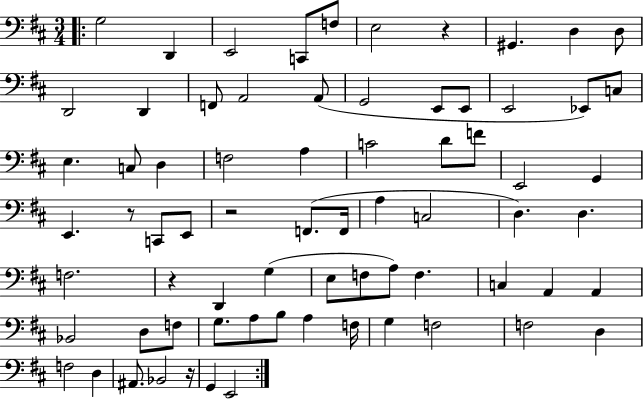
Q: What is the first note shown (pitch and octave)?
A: G3